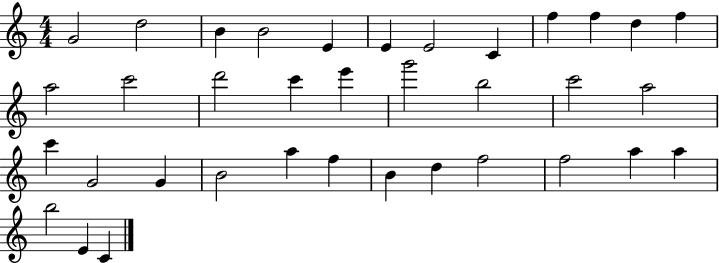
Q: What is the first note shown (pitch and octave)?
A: G4